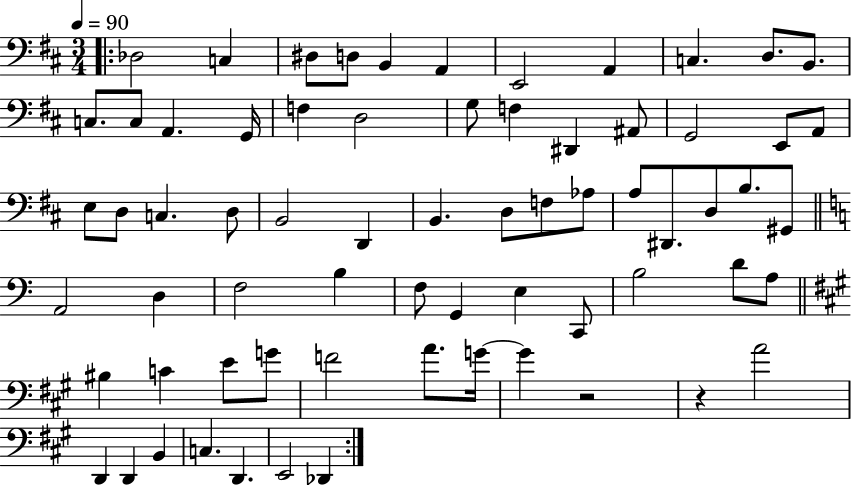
X:1
T:
M:3/4
L:1/8
Q:1/4=90
K:D clef=bass
|: _D,4 =C,2 | ^D, =D, B,,2 A,,2 | E,,4 A,,2 | =C,3 D,3/2 B,,3/2 |
=C,3/2 =C, A,,3 G,,/2 | =F,2 D,4 | G, =F,2 ^D,,2 ^A,, | G,,4 E,, A,, |
E, D, =C,3 D, | B,,4 D,,2 | B,,3 D, =F, _A, | A, ^D,,3/2 =D, B,3/2 ^G,, ||
K:Am clef=bass
A,,4 D,2 | F,4 B,2 | F, G,,2 E,2 C,, | B,4 D A, ||
K:A clef=bass
^B,2 =C2 E =G | =F4 A3/2 =G/2- | =G2 z4 | z2 A4 |
D,,2 D,,2 B,,2 | =C,3 D,,3 | E,,4 _D,,2 :|